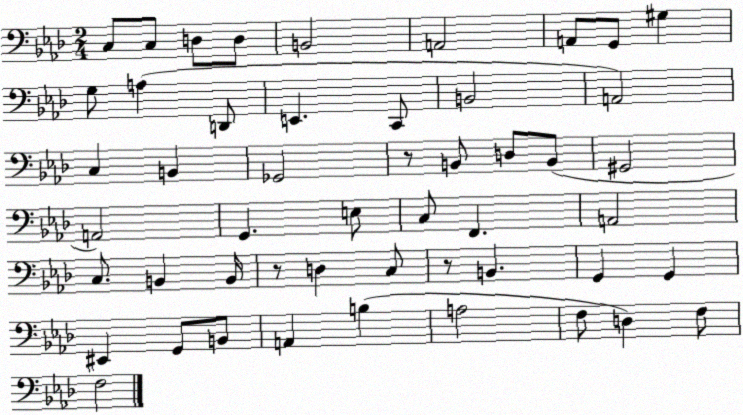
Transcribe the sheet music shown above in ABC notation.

X:1
T:
M:2/4
L:1/8
K:Ab clef=bass
C, C, =D, =D, | =B,,4 | =A,,4 | =A,, G,, ^G,2 |
G, (=A,2 =D,, | =E,,3 C,, | =B,,4 | =A,,4) |
C,2 =B,,2 | _G,,4 | z =B,, =D, (=B,, | ^G,,4 |
=A,,4) | G,,3 =E, | C, F,,3 | =A,,4 |
C,3/2 =B,,2 =B,,/2 | z =D,2 C, | z =B,,3 | G,,2 G,,2 |
^E,,2 G,, =B,, | =A,,2 (=B,2 | =A,4 | F, =D,2) F, |
F,4 |]